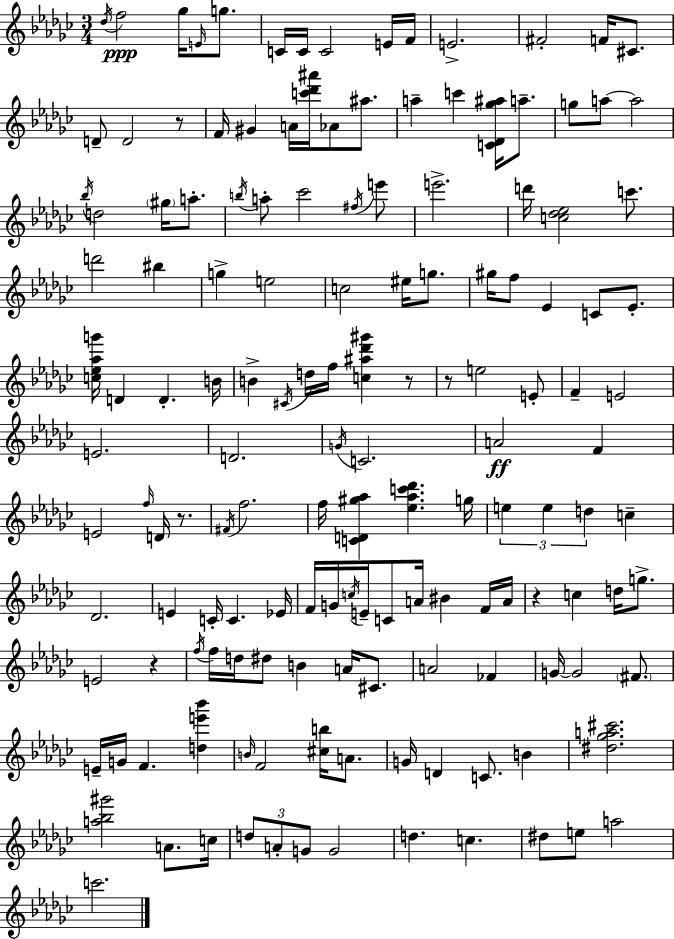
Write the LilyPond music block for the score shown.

{
  \clef treble
  \numericTimeSignature
  \time 3/4
  \key ees \minor
  \acciaccatura { des''16 }\ppp f''2 ges''16 \grace { e'16 } g''8. | c'16 c'16 c'2 e'16 f'16 | e'2.-> | fis'2-. f'16 cis'8. | \break d'8-- d'2 r8 | f'16 gis'4 a'16 <c''' des''' ais'''>16 aes'8 ais''8. | a''4-- c'''4 <c' des' ges'' ais''>16 a''8.-- | g''8 a''8~ a''2 | \break \acciaccatura { bes''16 } d''2 \parenthesize gis''16 a''8.-. | \acciaccatura { b''16 } a''8-. ces'''2 \acciaccatura { fis''16 } e'''8 | e'''2.-> | d'''16 <c'' des'' ees''>2 c'''8. | \break d'''2 bis''4 | g''4-> e''2 | c''2 eis''16 g''8. | gis''16 f''8 ees'4 c'8 ees'8.-. | \break <c'' ees'' aes'' g'''>16 d'4 d'4.-. b'16 | b'4-> \acciaccatura { cis'16 } d''16 f''16 <c'' ais'' des''' gis'''>4 r8 | r8 e''2 e'8-. | f'4-- e'2 | \break e'2. | d'2. | \acciaccatura { g'16 } c'2. | a'2\ff f'4 | \break e'2 \grace { f''16 } d'16 r8. | \acciaccatura { fis'16 } f''2. | f''16 <c' d' gis'' aes''>4 <ees'' aes'' c''' des'''>4. g''16 | \tuplet 3/2 { e''4 e''4 d''4 } c''4-- | \break des'2. | e'4 c'16-. c'4. ees'16 | f'16 g'16 \acciaccatura { c''16 } e'16-- c'8 a'16 bis'4 f'16 a'16 | r4 c''4 d''16 g''8.-> | \break e'2 r4 | \acciaccatura { f''16 } f''16 d''16 dis''8 b'4 a'16 cis'8. | a'2 fes'4 | g'16~ g'2 \parenthesize fis'8. | \break e'16-- g'16 f'4. <d'' e''' bes'''>4 | \grace { b'16 } f'2 <cis'' b''>16 a'8. | g'16 d'4 c'8. b'4 | <dis'' ges'' a'' cis'''>2. | \break <a'' bes'' gis'''>2 a'8. c''16 | \tuplet 3/2 { d''8 a'8-. g'8 } g'2 | d''4. c''4. | dis''8 e''8 a''2 | \break c'''2. | \bar "|."
}